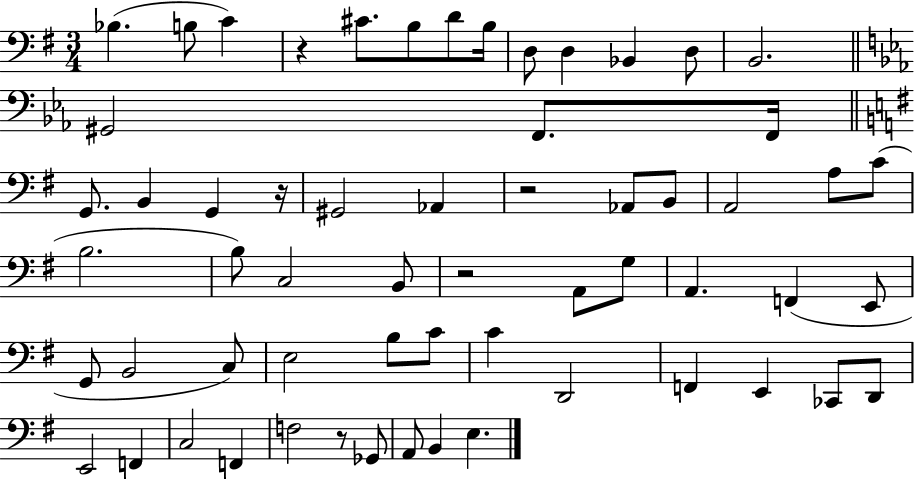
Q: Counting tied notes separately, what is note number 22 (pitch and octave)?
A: B2